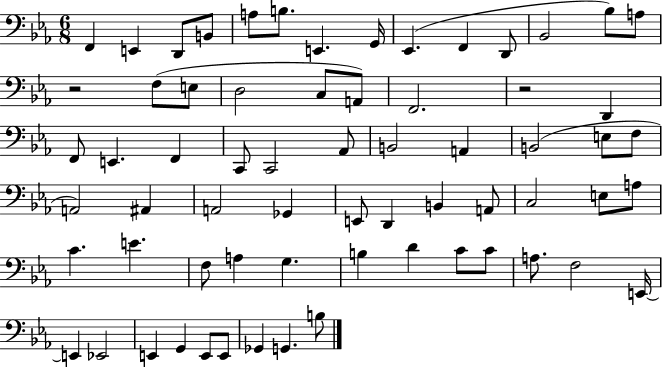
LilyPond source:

{
  \clef bass
  \numericTimeSignature
  \time 6/8
  \key ees \major
  f,4 e,4 d,8 b,8 | a8 b8. e,4. g,16 | ees,4.( f,4 d,8 | bes,2 bes8) a8 | \break r2 f8( e8 | d2 c8 a,8) | f,2. | r2 d,4 | \break f,8 e,4. f,4 | c,8 c,2 aes,8 | b,2 a,4 | b,2( e8 f8 | \break a,2) ais,4 | a,2 ges,4 | e,8 d,4 b,4 a,8 | c2 e8 a8 | \break c'4. e'4. | f8 a4 g4. | b4 d'4 c'8 c'8 | a8. f2 e,16~ | \break e,4 ees,2 | e,4 g,4 e,8 e,8 | ges,4 g,4. b8 | \bar "|."
}